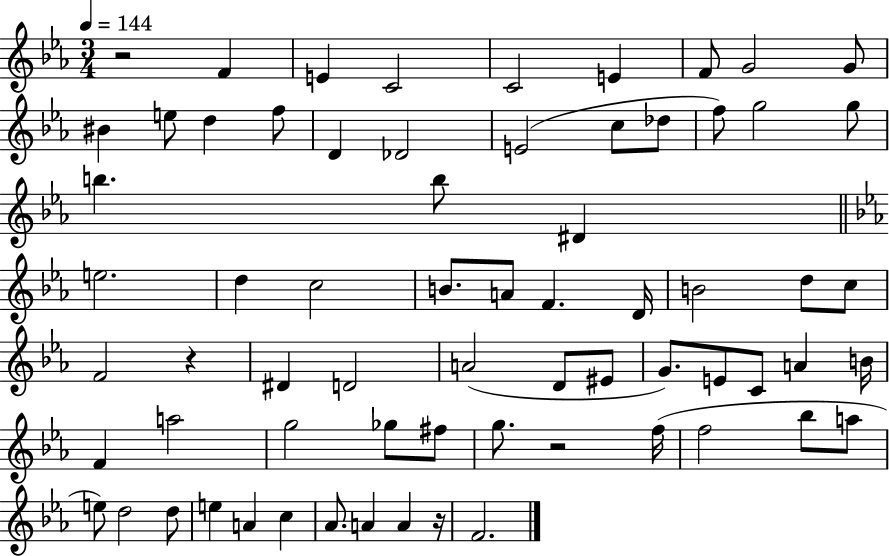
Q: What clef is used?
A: treble